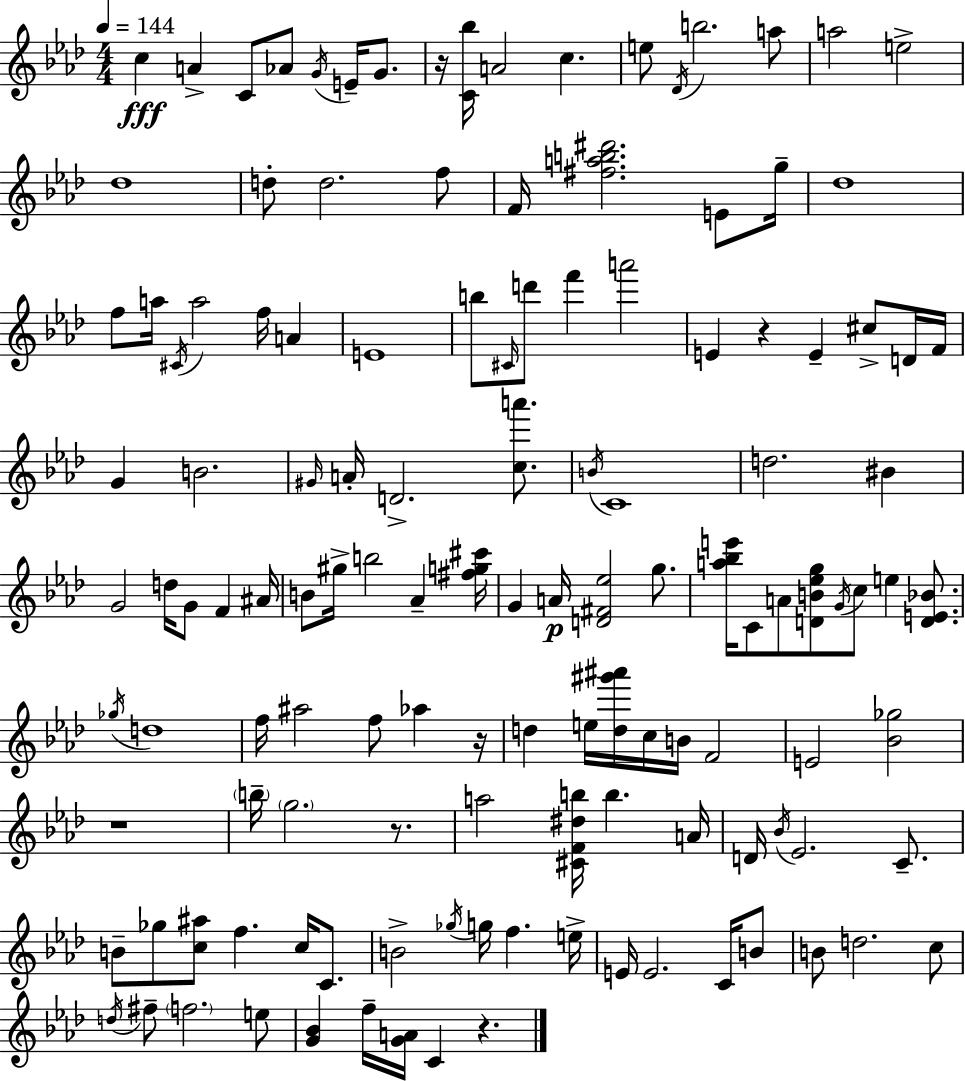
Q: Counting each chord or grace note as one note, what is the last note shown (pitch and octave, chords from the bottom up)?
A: C4